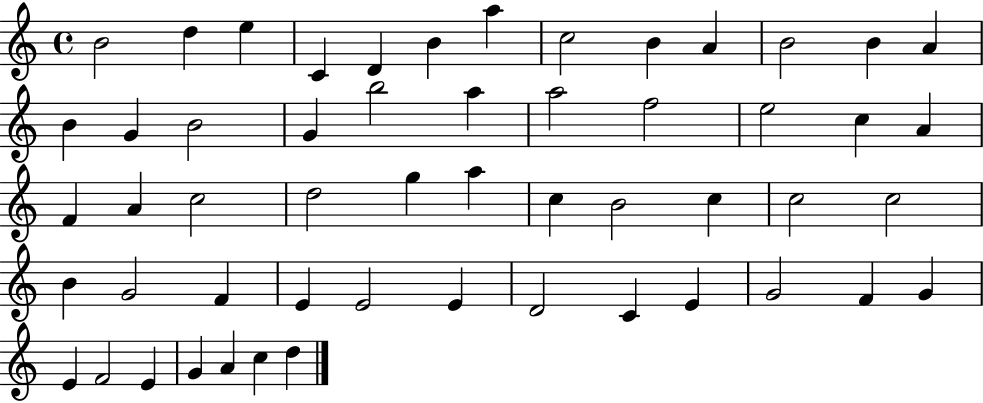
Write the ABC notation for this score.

X:1
T:
M:C
L:1/8
K:C
B4 d2 e2 | C2 D2 B2 a2 | c4 B2 A2 | B4 B2 A2 |
B2 G2 B4 | G2 b4 a2 | a4 f4 | e4 c2 A2 |
F2 A2 c4 | d4 g2 a2 | c2 B4 c2 | c4 c4 |
B2 G4 F2 | E2 E4 E2 | D4 C2 E2 | G4 F2 G2 |
E2 F4 E2 | G2 A2 c2 d2 |]